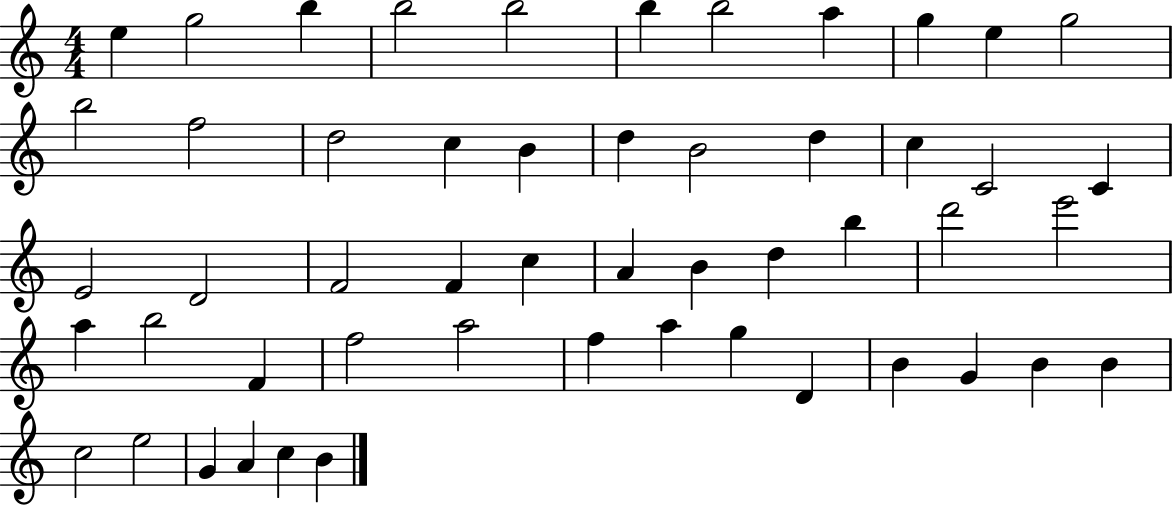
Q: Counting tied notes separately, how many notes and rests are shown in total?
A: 52